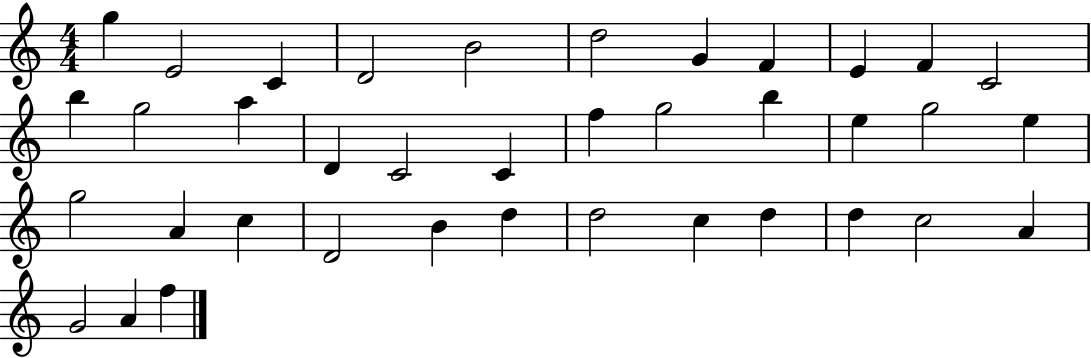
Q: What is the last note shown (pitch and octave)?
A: F5